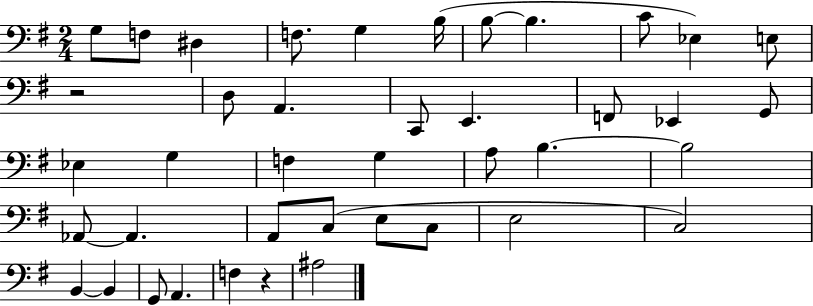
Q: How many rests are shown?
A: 2